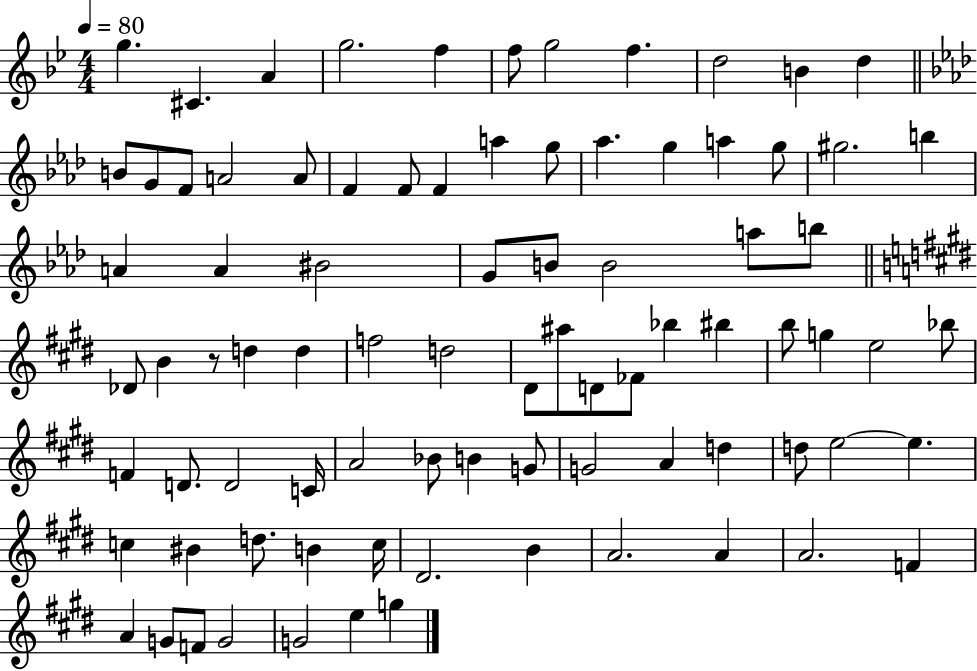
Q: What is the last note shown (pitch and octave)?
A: G5